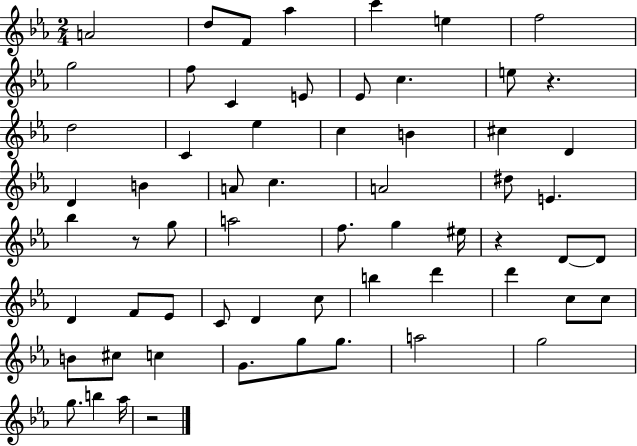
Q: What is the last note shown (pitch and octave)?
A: Ab5